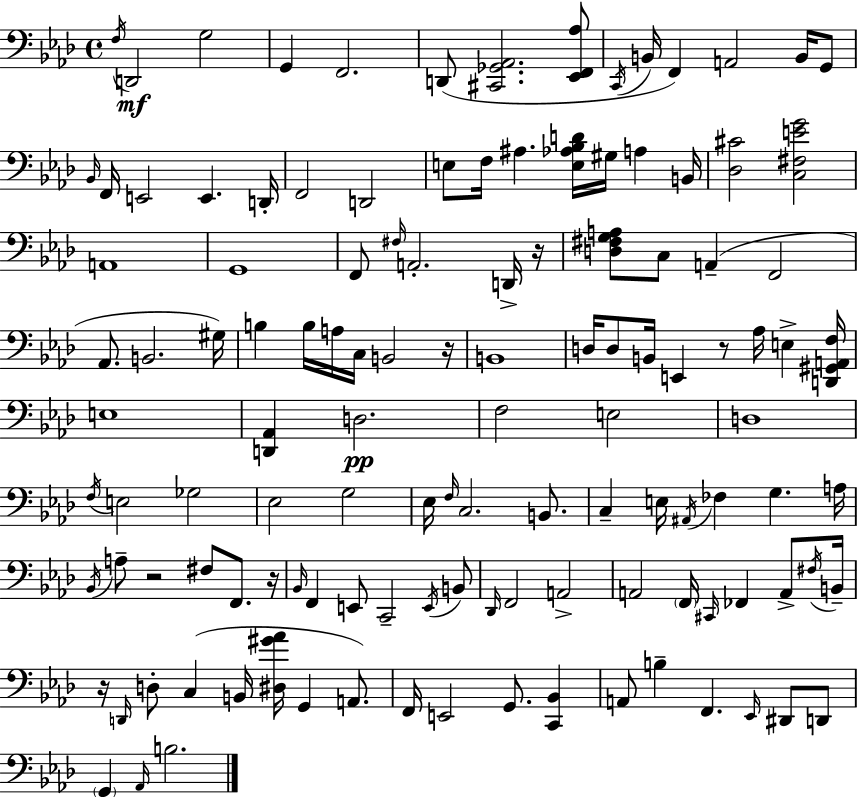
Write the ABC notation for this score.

X:1
T:
M:C
L:1/8
K:Fm clef=bass
{/F,/2} !mf!=D,,4 G,4 | G,,2 F,,6 | (=D,, [^C,,_G,,A,,]6 [E,,F,,A,] | {/C,,/2} =B,,/2 F,,2) =A,,4 =B,,/2 G,, |
{B,,/2} F,,/2 =E,,4 =E,,3 .=D,,/2 | F,,4 =D,,4 | =E, F,/2 ^A,3 [=E,_A,B,=D]/2 ^G,/2 =A,2 =B,,/2 | [D,^C]4 [=C,^F,=EG]4 |
=A,,8 | G,,8 | F,, {^F,/2} .=A,,6 !accent!=D,,/2 z/2 | [=D,^F,G,=A,] C, (!tenuto!=A,,2 =F,,4 |
A,,3/2 =B,,6 ^G,/2) | =B,2 =B,/2 =A,/2 C,/2 =B,,4 z/2 | =B,,8 | =D,/2 =D, =B,,/2 =E,,2 z A,/2 !accent!=E,2 [=D,,^G,,=A,,F,]/2 |
=E,8 | [=D,,A,,]2 !pp!=D,6 | F,4 =E,4 | =D,8 |
{/F,/2} =E,4 _G,4 | E,4 G,4 | E,/2 {F,/2} C,6 =B,,3/2 | !tenuto!C,2 =E,/2 {/^A,,/2} _F,2 G,3 =A,/2 |
{/B,,/2} !tenuto!=A, z4 ^F, =F,,3/2 z/2 | {B,,/2} F,,2 =E,, !tenuto!C,,4 {/=E,,/2} =B,, | {D,,/2} F,,4 !accent!=A,,4 | =A,,4 F,,/2 {^C,,/2} _F,,2 !accent!=A,, {/^F,/2} !tenuto!=B,,/2 |
z/2 {=D,,/2} .=D, (C,2 =B,,/2 [^D,^GA]/2 =G,,2 =A,,3/2) | F,,/2 =E,,4 G,,3/2 [C,,B,,]2 | =A,, !tenuto!=B,2 F,,3 {E,,/2} ^D,, =D,, | G,,2 {A,,/2} =B,6 |]